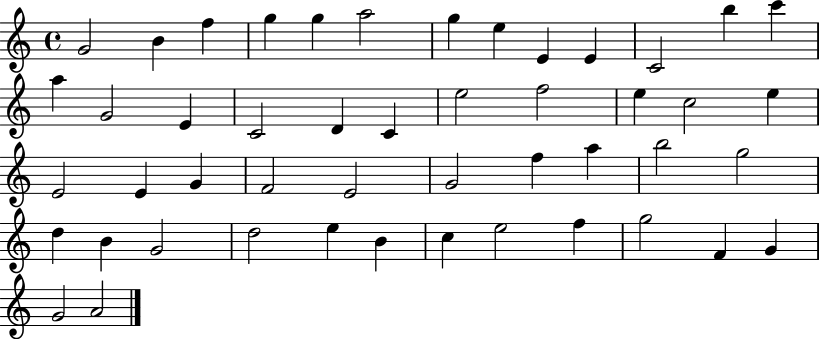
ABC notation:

X:1
T:
M:C
L:1/8
K:C
G4 B2 f2 | g2 g2 a4 | g2 e2 E2 E2 | C4 b2 c'2 |
a2 G4 E2 | C4 D2 C2 | e4 f4 | e2 c4 e2 |
E4 E2 G2 | F4 E4 | G4 f2 a2 | b4 g4 |
d2 B2 G4 | d4 e2 B2 | c2 e4 f2 | g4 F2 G2 |
G4 A4 |]